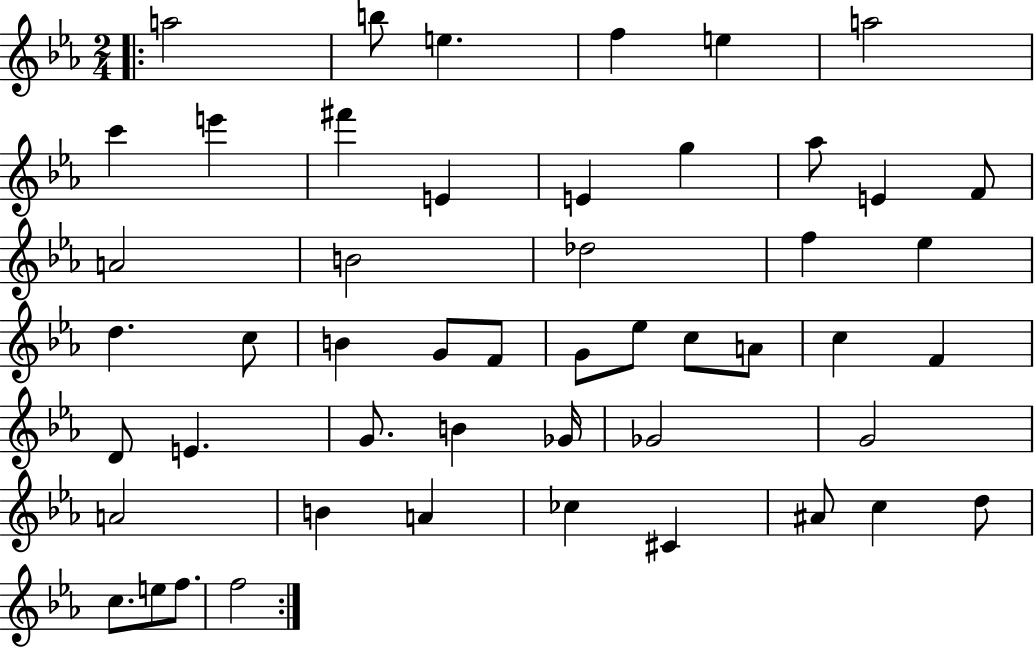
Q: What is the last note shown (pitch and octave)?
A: F5